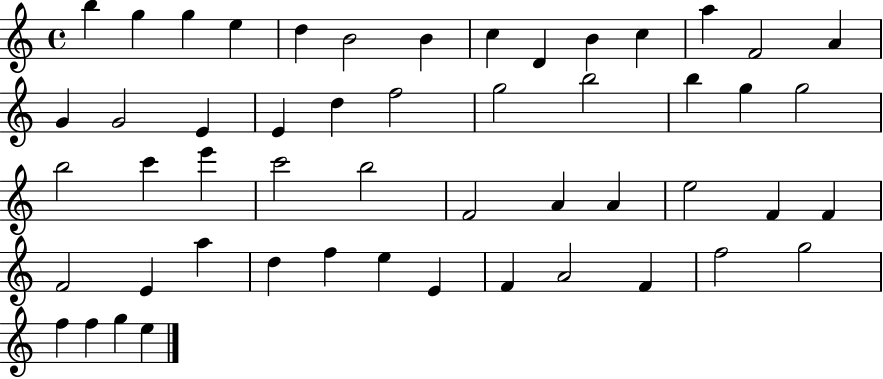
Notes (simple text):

B5/q G5/q G5/q E5/q D5/q B4/h B4/q C5/q D4/q B4/q C5/q A5/q F4/h A4/q G4/q G4/h E4/q E4/q D5/q F5/h G5/h B5/h B5/q G5/q G5/h B5/h C6/q E6/q C6/h B5/h F4/h A4/q A4/q E5/h F4/q F4/q F4/h E4/q A5/q D5/q F5/q E5/q E4/q F4/q A4/h F4/q F5/h G5/h F5/q F5/q G5/q E5/q